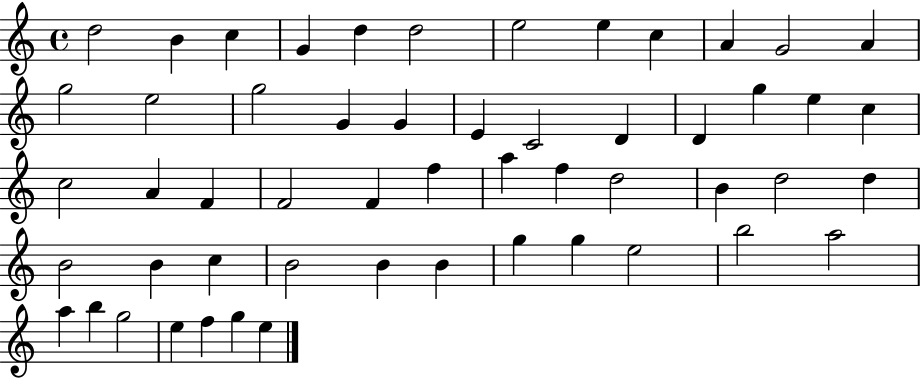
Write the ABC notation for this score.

X:1
T:
M:C
L:1/8
K:C
d4 B2 c2 | G2 d2 d4 | e4 e2 c2 | A2 G4 A2 |
g4 e4 | g4 G2 G2 | E2 C4 D2 | D2 g2 e2 c2 |
c4 A2 F2 | F4 F2 f2 | a2 f2 d4 | B2 d4 d2 |
B4 B2 c2 | B4 B2 B2 | g2 g2 e4 | b4 a4 |
a2 b2 g4 | e2 f2 g2 e2 |]